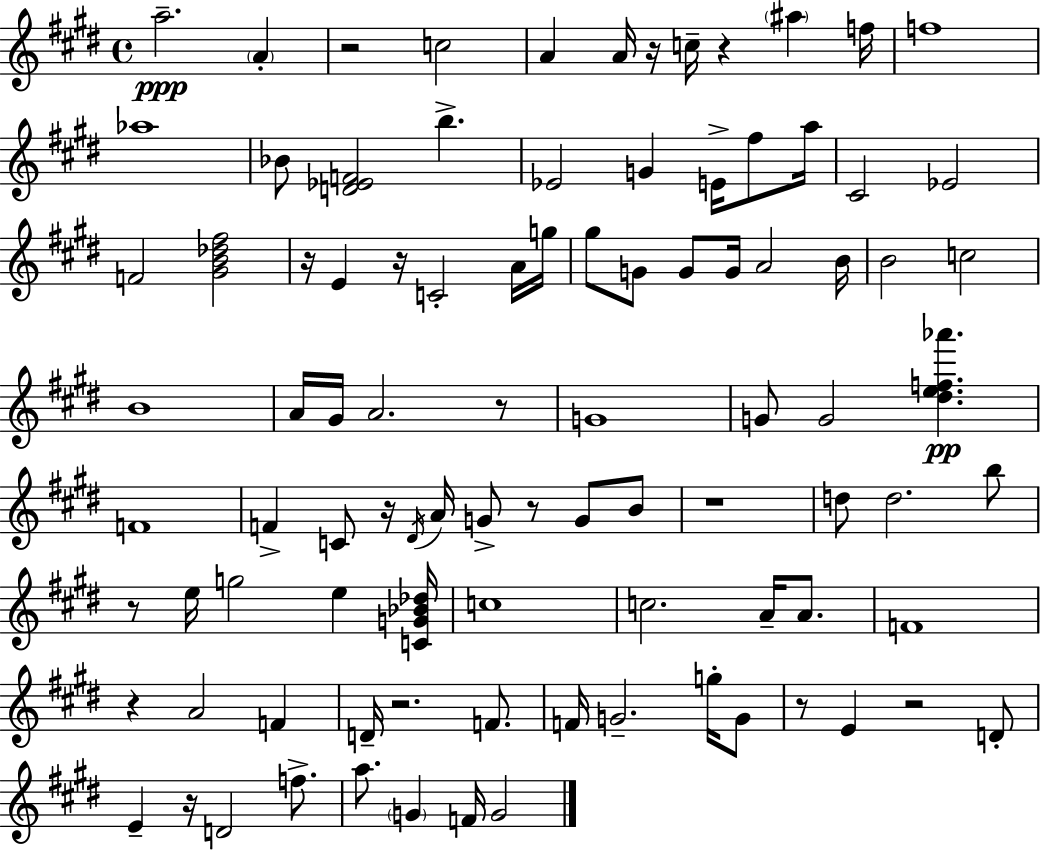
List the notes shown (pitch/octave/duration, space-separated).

A5/h. A4/q R/h C5/h A4/q A4/s R/s C5/s R/q A#5/q F5/s F5/w Ab5/w Bb4/e [D4,Eb4,F4]/h B5/q. Eb4/h G4/q E4/s F#5/e A5/s C#4/h Eb4/h F4/h [G#4,B4,Db5,F#5]/h R/s E4/q R/s C4/h A4/s G5/s G#5/e G4/e G4/e G4/s A4/h B4/s B4/h C5/h B4/w A4/s G#4/s A4/h. R/e G4/w G4/e G4/h [D#5,E5,F5,Ab6]/q. F4/w F4/q C4/e R/s {D#4/s} A4/s G4/e R/e G4/e B4/e R/w D5/e D5/h. B5/e R/e E5/s G5/h E5/q [C4,G4,Bb4,Db5]/s C5/w C5/h. A4/s A4/e. F4/w R/q A4/h F4/q D4/s R/h. F4/e. F4/s G4/h. G5/s G4/e R/e E4/q R/h D4/e E4/q R/s D4/h F5/e. A5/e. G4/q F4/s G4/h